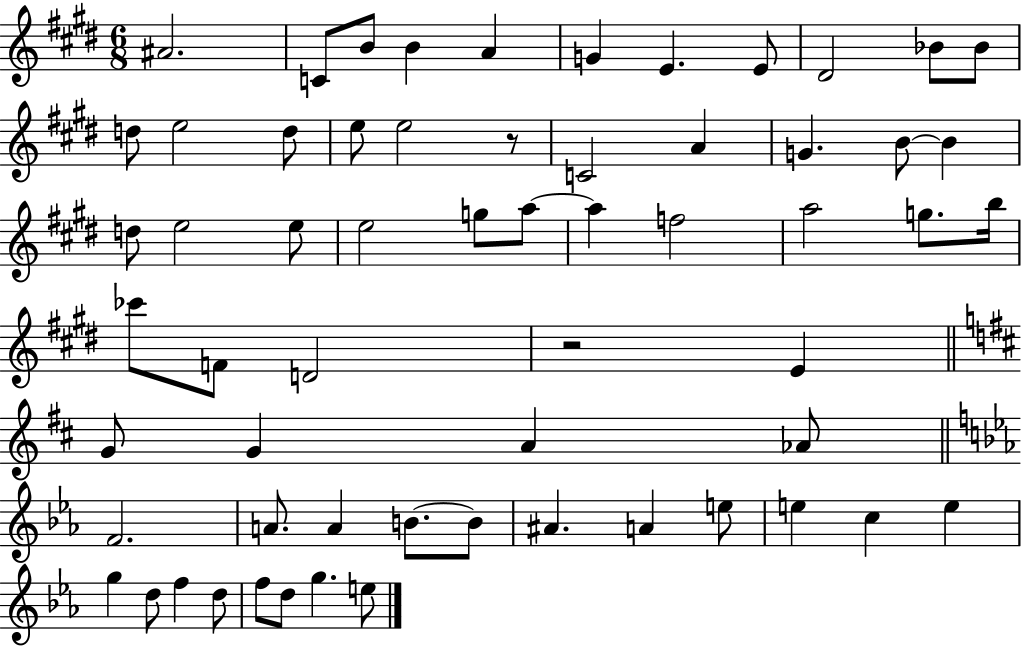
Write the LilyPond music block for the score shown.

{
  \clef treble
  \numericTimeSignature
  \time 6/8
  \key e \major
  ais'2. | c'8 b'8 b'4 a'4 | g'4 e'4. e'8 | dis'2 bes'8 bes'8 | \break d''8 e''2 d''8 | e''8 e''2 r8 | c'2 a'4 | g'4. b'8~ b'4 | \break d''8 e''2 e''8 | e''2 g''8 a''8~ | a''4 f''2 | a''2 g''8. b''16 | \break ces'''8 f'8 d'2 | r2 e'4 | \bar "||" \break \key b \minor g'8 g'4 a'4 aes'8 | \bar "||" \break \key ees \major f'2. | a'8. a'4 b'8.~ b'8 | ais'4. a'4 e''8 | e''4 c''4 e''4 | \break g''4 d''8 f''4 d''8 | f''8 d''8 g''4. e''8 | \bar "|."
}